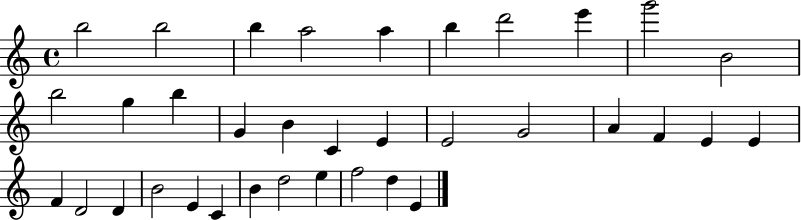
B5/h B5/h B5/q A5/h A5/q B5/q D6/h E6/q G6/h B4/h B5/h G5/q B5/q G4/q B4/q C4/q E4/q E4/h G4/h A4/q F4/q E4/q E4/q F4/q D4/h D4/q B4/h E4/q C4/q B4/q D5/h E5/q F5/h D5/q E4/q